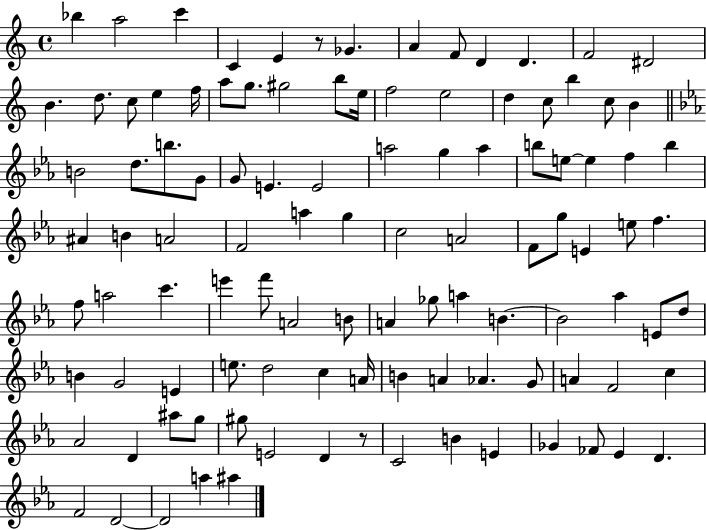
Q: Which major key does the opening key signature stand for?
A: C major